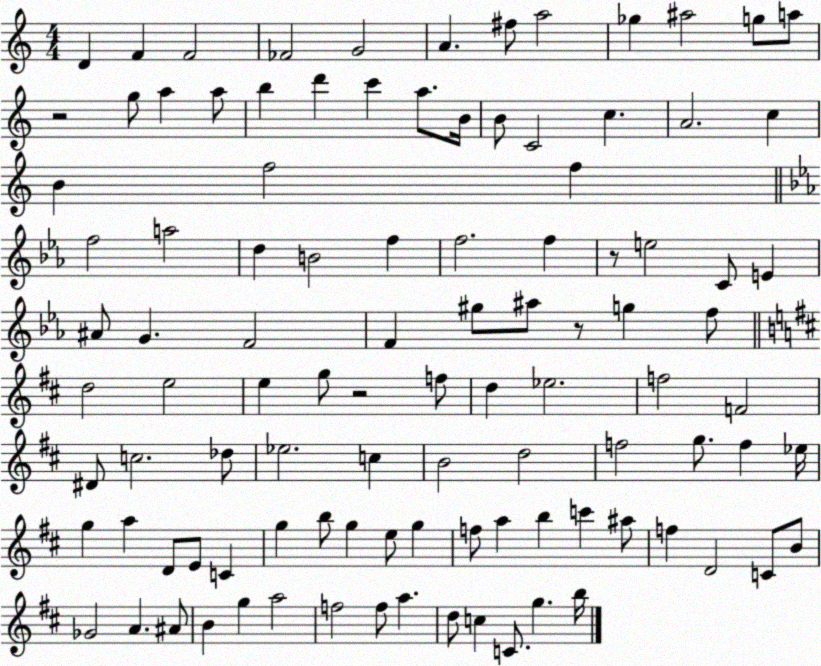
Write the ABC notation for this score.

X:1
T:
M:4/4
L:1/8
K:C
D2 F2 F4 | _F4 G4 | A3 ^f a4 | _g2 ^a4 =g =a |
z4 g a2 a | b2 d'2 c'2 a3/2 B/2 | B C4 c3 | A6 c2 |
B2 f4 f2 ||
K:Cm
f4 =a4 | d2 =B4 f2 | f6 f2 | z =e4 C =E2 |
^A G3 F4 | F2 ^g ^a z =g2 f ||
K:D
d4 e4 | e2 g z4 =f | d2 _e6 | =f4 =F4 |
^D =c6 _d | _e6 =c2 | B4 d4 | =f4 g3/2 =f2 _e/2 |
g2 a2 D E =C2 | g2 b g2 e g2 | =f a2 b2 =c'2 ^a | =f2 D4 =C B |
_G4 A3 ^A | B2 g2 a4 | =f4 =f a3 | d =c2 =C3/2 g3 b/2 |]